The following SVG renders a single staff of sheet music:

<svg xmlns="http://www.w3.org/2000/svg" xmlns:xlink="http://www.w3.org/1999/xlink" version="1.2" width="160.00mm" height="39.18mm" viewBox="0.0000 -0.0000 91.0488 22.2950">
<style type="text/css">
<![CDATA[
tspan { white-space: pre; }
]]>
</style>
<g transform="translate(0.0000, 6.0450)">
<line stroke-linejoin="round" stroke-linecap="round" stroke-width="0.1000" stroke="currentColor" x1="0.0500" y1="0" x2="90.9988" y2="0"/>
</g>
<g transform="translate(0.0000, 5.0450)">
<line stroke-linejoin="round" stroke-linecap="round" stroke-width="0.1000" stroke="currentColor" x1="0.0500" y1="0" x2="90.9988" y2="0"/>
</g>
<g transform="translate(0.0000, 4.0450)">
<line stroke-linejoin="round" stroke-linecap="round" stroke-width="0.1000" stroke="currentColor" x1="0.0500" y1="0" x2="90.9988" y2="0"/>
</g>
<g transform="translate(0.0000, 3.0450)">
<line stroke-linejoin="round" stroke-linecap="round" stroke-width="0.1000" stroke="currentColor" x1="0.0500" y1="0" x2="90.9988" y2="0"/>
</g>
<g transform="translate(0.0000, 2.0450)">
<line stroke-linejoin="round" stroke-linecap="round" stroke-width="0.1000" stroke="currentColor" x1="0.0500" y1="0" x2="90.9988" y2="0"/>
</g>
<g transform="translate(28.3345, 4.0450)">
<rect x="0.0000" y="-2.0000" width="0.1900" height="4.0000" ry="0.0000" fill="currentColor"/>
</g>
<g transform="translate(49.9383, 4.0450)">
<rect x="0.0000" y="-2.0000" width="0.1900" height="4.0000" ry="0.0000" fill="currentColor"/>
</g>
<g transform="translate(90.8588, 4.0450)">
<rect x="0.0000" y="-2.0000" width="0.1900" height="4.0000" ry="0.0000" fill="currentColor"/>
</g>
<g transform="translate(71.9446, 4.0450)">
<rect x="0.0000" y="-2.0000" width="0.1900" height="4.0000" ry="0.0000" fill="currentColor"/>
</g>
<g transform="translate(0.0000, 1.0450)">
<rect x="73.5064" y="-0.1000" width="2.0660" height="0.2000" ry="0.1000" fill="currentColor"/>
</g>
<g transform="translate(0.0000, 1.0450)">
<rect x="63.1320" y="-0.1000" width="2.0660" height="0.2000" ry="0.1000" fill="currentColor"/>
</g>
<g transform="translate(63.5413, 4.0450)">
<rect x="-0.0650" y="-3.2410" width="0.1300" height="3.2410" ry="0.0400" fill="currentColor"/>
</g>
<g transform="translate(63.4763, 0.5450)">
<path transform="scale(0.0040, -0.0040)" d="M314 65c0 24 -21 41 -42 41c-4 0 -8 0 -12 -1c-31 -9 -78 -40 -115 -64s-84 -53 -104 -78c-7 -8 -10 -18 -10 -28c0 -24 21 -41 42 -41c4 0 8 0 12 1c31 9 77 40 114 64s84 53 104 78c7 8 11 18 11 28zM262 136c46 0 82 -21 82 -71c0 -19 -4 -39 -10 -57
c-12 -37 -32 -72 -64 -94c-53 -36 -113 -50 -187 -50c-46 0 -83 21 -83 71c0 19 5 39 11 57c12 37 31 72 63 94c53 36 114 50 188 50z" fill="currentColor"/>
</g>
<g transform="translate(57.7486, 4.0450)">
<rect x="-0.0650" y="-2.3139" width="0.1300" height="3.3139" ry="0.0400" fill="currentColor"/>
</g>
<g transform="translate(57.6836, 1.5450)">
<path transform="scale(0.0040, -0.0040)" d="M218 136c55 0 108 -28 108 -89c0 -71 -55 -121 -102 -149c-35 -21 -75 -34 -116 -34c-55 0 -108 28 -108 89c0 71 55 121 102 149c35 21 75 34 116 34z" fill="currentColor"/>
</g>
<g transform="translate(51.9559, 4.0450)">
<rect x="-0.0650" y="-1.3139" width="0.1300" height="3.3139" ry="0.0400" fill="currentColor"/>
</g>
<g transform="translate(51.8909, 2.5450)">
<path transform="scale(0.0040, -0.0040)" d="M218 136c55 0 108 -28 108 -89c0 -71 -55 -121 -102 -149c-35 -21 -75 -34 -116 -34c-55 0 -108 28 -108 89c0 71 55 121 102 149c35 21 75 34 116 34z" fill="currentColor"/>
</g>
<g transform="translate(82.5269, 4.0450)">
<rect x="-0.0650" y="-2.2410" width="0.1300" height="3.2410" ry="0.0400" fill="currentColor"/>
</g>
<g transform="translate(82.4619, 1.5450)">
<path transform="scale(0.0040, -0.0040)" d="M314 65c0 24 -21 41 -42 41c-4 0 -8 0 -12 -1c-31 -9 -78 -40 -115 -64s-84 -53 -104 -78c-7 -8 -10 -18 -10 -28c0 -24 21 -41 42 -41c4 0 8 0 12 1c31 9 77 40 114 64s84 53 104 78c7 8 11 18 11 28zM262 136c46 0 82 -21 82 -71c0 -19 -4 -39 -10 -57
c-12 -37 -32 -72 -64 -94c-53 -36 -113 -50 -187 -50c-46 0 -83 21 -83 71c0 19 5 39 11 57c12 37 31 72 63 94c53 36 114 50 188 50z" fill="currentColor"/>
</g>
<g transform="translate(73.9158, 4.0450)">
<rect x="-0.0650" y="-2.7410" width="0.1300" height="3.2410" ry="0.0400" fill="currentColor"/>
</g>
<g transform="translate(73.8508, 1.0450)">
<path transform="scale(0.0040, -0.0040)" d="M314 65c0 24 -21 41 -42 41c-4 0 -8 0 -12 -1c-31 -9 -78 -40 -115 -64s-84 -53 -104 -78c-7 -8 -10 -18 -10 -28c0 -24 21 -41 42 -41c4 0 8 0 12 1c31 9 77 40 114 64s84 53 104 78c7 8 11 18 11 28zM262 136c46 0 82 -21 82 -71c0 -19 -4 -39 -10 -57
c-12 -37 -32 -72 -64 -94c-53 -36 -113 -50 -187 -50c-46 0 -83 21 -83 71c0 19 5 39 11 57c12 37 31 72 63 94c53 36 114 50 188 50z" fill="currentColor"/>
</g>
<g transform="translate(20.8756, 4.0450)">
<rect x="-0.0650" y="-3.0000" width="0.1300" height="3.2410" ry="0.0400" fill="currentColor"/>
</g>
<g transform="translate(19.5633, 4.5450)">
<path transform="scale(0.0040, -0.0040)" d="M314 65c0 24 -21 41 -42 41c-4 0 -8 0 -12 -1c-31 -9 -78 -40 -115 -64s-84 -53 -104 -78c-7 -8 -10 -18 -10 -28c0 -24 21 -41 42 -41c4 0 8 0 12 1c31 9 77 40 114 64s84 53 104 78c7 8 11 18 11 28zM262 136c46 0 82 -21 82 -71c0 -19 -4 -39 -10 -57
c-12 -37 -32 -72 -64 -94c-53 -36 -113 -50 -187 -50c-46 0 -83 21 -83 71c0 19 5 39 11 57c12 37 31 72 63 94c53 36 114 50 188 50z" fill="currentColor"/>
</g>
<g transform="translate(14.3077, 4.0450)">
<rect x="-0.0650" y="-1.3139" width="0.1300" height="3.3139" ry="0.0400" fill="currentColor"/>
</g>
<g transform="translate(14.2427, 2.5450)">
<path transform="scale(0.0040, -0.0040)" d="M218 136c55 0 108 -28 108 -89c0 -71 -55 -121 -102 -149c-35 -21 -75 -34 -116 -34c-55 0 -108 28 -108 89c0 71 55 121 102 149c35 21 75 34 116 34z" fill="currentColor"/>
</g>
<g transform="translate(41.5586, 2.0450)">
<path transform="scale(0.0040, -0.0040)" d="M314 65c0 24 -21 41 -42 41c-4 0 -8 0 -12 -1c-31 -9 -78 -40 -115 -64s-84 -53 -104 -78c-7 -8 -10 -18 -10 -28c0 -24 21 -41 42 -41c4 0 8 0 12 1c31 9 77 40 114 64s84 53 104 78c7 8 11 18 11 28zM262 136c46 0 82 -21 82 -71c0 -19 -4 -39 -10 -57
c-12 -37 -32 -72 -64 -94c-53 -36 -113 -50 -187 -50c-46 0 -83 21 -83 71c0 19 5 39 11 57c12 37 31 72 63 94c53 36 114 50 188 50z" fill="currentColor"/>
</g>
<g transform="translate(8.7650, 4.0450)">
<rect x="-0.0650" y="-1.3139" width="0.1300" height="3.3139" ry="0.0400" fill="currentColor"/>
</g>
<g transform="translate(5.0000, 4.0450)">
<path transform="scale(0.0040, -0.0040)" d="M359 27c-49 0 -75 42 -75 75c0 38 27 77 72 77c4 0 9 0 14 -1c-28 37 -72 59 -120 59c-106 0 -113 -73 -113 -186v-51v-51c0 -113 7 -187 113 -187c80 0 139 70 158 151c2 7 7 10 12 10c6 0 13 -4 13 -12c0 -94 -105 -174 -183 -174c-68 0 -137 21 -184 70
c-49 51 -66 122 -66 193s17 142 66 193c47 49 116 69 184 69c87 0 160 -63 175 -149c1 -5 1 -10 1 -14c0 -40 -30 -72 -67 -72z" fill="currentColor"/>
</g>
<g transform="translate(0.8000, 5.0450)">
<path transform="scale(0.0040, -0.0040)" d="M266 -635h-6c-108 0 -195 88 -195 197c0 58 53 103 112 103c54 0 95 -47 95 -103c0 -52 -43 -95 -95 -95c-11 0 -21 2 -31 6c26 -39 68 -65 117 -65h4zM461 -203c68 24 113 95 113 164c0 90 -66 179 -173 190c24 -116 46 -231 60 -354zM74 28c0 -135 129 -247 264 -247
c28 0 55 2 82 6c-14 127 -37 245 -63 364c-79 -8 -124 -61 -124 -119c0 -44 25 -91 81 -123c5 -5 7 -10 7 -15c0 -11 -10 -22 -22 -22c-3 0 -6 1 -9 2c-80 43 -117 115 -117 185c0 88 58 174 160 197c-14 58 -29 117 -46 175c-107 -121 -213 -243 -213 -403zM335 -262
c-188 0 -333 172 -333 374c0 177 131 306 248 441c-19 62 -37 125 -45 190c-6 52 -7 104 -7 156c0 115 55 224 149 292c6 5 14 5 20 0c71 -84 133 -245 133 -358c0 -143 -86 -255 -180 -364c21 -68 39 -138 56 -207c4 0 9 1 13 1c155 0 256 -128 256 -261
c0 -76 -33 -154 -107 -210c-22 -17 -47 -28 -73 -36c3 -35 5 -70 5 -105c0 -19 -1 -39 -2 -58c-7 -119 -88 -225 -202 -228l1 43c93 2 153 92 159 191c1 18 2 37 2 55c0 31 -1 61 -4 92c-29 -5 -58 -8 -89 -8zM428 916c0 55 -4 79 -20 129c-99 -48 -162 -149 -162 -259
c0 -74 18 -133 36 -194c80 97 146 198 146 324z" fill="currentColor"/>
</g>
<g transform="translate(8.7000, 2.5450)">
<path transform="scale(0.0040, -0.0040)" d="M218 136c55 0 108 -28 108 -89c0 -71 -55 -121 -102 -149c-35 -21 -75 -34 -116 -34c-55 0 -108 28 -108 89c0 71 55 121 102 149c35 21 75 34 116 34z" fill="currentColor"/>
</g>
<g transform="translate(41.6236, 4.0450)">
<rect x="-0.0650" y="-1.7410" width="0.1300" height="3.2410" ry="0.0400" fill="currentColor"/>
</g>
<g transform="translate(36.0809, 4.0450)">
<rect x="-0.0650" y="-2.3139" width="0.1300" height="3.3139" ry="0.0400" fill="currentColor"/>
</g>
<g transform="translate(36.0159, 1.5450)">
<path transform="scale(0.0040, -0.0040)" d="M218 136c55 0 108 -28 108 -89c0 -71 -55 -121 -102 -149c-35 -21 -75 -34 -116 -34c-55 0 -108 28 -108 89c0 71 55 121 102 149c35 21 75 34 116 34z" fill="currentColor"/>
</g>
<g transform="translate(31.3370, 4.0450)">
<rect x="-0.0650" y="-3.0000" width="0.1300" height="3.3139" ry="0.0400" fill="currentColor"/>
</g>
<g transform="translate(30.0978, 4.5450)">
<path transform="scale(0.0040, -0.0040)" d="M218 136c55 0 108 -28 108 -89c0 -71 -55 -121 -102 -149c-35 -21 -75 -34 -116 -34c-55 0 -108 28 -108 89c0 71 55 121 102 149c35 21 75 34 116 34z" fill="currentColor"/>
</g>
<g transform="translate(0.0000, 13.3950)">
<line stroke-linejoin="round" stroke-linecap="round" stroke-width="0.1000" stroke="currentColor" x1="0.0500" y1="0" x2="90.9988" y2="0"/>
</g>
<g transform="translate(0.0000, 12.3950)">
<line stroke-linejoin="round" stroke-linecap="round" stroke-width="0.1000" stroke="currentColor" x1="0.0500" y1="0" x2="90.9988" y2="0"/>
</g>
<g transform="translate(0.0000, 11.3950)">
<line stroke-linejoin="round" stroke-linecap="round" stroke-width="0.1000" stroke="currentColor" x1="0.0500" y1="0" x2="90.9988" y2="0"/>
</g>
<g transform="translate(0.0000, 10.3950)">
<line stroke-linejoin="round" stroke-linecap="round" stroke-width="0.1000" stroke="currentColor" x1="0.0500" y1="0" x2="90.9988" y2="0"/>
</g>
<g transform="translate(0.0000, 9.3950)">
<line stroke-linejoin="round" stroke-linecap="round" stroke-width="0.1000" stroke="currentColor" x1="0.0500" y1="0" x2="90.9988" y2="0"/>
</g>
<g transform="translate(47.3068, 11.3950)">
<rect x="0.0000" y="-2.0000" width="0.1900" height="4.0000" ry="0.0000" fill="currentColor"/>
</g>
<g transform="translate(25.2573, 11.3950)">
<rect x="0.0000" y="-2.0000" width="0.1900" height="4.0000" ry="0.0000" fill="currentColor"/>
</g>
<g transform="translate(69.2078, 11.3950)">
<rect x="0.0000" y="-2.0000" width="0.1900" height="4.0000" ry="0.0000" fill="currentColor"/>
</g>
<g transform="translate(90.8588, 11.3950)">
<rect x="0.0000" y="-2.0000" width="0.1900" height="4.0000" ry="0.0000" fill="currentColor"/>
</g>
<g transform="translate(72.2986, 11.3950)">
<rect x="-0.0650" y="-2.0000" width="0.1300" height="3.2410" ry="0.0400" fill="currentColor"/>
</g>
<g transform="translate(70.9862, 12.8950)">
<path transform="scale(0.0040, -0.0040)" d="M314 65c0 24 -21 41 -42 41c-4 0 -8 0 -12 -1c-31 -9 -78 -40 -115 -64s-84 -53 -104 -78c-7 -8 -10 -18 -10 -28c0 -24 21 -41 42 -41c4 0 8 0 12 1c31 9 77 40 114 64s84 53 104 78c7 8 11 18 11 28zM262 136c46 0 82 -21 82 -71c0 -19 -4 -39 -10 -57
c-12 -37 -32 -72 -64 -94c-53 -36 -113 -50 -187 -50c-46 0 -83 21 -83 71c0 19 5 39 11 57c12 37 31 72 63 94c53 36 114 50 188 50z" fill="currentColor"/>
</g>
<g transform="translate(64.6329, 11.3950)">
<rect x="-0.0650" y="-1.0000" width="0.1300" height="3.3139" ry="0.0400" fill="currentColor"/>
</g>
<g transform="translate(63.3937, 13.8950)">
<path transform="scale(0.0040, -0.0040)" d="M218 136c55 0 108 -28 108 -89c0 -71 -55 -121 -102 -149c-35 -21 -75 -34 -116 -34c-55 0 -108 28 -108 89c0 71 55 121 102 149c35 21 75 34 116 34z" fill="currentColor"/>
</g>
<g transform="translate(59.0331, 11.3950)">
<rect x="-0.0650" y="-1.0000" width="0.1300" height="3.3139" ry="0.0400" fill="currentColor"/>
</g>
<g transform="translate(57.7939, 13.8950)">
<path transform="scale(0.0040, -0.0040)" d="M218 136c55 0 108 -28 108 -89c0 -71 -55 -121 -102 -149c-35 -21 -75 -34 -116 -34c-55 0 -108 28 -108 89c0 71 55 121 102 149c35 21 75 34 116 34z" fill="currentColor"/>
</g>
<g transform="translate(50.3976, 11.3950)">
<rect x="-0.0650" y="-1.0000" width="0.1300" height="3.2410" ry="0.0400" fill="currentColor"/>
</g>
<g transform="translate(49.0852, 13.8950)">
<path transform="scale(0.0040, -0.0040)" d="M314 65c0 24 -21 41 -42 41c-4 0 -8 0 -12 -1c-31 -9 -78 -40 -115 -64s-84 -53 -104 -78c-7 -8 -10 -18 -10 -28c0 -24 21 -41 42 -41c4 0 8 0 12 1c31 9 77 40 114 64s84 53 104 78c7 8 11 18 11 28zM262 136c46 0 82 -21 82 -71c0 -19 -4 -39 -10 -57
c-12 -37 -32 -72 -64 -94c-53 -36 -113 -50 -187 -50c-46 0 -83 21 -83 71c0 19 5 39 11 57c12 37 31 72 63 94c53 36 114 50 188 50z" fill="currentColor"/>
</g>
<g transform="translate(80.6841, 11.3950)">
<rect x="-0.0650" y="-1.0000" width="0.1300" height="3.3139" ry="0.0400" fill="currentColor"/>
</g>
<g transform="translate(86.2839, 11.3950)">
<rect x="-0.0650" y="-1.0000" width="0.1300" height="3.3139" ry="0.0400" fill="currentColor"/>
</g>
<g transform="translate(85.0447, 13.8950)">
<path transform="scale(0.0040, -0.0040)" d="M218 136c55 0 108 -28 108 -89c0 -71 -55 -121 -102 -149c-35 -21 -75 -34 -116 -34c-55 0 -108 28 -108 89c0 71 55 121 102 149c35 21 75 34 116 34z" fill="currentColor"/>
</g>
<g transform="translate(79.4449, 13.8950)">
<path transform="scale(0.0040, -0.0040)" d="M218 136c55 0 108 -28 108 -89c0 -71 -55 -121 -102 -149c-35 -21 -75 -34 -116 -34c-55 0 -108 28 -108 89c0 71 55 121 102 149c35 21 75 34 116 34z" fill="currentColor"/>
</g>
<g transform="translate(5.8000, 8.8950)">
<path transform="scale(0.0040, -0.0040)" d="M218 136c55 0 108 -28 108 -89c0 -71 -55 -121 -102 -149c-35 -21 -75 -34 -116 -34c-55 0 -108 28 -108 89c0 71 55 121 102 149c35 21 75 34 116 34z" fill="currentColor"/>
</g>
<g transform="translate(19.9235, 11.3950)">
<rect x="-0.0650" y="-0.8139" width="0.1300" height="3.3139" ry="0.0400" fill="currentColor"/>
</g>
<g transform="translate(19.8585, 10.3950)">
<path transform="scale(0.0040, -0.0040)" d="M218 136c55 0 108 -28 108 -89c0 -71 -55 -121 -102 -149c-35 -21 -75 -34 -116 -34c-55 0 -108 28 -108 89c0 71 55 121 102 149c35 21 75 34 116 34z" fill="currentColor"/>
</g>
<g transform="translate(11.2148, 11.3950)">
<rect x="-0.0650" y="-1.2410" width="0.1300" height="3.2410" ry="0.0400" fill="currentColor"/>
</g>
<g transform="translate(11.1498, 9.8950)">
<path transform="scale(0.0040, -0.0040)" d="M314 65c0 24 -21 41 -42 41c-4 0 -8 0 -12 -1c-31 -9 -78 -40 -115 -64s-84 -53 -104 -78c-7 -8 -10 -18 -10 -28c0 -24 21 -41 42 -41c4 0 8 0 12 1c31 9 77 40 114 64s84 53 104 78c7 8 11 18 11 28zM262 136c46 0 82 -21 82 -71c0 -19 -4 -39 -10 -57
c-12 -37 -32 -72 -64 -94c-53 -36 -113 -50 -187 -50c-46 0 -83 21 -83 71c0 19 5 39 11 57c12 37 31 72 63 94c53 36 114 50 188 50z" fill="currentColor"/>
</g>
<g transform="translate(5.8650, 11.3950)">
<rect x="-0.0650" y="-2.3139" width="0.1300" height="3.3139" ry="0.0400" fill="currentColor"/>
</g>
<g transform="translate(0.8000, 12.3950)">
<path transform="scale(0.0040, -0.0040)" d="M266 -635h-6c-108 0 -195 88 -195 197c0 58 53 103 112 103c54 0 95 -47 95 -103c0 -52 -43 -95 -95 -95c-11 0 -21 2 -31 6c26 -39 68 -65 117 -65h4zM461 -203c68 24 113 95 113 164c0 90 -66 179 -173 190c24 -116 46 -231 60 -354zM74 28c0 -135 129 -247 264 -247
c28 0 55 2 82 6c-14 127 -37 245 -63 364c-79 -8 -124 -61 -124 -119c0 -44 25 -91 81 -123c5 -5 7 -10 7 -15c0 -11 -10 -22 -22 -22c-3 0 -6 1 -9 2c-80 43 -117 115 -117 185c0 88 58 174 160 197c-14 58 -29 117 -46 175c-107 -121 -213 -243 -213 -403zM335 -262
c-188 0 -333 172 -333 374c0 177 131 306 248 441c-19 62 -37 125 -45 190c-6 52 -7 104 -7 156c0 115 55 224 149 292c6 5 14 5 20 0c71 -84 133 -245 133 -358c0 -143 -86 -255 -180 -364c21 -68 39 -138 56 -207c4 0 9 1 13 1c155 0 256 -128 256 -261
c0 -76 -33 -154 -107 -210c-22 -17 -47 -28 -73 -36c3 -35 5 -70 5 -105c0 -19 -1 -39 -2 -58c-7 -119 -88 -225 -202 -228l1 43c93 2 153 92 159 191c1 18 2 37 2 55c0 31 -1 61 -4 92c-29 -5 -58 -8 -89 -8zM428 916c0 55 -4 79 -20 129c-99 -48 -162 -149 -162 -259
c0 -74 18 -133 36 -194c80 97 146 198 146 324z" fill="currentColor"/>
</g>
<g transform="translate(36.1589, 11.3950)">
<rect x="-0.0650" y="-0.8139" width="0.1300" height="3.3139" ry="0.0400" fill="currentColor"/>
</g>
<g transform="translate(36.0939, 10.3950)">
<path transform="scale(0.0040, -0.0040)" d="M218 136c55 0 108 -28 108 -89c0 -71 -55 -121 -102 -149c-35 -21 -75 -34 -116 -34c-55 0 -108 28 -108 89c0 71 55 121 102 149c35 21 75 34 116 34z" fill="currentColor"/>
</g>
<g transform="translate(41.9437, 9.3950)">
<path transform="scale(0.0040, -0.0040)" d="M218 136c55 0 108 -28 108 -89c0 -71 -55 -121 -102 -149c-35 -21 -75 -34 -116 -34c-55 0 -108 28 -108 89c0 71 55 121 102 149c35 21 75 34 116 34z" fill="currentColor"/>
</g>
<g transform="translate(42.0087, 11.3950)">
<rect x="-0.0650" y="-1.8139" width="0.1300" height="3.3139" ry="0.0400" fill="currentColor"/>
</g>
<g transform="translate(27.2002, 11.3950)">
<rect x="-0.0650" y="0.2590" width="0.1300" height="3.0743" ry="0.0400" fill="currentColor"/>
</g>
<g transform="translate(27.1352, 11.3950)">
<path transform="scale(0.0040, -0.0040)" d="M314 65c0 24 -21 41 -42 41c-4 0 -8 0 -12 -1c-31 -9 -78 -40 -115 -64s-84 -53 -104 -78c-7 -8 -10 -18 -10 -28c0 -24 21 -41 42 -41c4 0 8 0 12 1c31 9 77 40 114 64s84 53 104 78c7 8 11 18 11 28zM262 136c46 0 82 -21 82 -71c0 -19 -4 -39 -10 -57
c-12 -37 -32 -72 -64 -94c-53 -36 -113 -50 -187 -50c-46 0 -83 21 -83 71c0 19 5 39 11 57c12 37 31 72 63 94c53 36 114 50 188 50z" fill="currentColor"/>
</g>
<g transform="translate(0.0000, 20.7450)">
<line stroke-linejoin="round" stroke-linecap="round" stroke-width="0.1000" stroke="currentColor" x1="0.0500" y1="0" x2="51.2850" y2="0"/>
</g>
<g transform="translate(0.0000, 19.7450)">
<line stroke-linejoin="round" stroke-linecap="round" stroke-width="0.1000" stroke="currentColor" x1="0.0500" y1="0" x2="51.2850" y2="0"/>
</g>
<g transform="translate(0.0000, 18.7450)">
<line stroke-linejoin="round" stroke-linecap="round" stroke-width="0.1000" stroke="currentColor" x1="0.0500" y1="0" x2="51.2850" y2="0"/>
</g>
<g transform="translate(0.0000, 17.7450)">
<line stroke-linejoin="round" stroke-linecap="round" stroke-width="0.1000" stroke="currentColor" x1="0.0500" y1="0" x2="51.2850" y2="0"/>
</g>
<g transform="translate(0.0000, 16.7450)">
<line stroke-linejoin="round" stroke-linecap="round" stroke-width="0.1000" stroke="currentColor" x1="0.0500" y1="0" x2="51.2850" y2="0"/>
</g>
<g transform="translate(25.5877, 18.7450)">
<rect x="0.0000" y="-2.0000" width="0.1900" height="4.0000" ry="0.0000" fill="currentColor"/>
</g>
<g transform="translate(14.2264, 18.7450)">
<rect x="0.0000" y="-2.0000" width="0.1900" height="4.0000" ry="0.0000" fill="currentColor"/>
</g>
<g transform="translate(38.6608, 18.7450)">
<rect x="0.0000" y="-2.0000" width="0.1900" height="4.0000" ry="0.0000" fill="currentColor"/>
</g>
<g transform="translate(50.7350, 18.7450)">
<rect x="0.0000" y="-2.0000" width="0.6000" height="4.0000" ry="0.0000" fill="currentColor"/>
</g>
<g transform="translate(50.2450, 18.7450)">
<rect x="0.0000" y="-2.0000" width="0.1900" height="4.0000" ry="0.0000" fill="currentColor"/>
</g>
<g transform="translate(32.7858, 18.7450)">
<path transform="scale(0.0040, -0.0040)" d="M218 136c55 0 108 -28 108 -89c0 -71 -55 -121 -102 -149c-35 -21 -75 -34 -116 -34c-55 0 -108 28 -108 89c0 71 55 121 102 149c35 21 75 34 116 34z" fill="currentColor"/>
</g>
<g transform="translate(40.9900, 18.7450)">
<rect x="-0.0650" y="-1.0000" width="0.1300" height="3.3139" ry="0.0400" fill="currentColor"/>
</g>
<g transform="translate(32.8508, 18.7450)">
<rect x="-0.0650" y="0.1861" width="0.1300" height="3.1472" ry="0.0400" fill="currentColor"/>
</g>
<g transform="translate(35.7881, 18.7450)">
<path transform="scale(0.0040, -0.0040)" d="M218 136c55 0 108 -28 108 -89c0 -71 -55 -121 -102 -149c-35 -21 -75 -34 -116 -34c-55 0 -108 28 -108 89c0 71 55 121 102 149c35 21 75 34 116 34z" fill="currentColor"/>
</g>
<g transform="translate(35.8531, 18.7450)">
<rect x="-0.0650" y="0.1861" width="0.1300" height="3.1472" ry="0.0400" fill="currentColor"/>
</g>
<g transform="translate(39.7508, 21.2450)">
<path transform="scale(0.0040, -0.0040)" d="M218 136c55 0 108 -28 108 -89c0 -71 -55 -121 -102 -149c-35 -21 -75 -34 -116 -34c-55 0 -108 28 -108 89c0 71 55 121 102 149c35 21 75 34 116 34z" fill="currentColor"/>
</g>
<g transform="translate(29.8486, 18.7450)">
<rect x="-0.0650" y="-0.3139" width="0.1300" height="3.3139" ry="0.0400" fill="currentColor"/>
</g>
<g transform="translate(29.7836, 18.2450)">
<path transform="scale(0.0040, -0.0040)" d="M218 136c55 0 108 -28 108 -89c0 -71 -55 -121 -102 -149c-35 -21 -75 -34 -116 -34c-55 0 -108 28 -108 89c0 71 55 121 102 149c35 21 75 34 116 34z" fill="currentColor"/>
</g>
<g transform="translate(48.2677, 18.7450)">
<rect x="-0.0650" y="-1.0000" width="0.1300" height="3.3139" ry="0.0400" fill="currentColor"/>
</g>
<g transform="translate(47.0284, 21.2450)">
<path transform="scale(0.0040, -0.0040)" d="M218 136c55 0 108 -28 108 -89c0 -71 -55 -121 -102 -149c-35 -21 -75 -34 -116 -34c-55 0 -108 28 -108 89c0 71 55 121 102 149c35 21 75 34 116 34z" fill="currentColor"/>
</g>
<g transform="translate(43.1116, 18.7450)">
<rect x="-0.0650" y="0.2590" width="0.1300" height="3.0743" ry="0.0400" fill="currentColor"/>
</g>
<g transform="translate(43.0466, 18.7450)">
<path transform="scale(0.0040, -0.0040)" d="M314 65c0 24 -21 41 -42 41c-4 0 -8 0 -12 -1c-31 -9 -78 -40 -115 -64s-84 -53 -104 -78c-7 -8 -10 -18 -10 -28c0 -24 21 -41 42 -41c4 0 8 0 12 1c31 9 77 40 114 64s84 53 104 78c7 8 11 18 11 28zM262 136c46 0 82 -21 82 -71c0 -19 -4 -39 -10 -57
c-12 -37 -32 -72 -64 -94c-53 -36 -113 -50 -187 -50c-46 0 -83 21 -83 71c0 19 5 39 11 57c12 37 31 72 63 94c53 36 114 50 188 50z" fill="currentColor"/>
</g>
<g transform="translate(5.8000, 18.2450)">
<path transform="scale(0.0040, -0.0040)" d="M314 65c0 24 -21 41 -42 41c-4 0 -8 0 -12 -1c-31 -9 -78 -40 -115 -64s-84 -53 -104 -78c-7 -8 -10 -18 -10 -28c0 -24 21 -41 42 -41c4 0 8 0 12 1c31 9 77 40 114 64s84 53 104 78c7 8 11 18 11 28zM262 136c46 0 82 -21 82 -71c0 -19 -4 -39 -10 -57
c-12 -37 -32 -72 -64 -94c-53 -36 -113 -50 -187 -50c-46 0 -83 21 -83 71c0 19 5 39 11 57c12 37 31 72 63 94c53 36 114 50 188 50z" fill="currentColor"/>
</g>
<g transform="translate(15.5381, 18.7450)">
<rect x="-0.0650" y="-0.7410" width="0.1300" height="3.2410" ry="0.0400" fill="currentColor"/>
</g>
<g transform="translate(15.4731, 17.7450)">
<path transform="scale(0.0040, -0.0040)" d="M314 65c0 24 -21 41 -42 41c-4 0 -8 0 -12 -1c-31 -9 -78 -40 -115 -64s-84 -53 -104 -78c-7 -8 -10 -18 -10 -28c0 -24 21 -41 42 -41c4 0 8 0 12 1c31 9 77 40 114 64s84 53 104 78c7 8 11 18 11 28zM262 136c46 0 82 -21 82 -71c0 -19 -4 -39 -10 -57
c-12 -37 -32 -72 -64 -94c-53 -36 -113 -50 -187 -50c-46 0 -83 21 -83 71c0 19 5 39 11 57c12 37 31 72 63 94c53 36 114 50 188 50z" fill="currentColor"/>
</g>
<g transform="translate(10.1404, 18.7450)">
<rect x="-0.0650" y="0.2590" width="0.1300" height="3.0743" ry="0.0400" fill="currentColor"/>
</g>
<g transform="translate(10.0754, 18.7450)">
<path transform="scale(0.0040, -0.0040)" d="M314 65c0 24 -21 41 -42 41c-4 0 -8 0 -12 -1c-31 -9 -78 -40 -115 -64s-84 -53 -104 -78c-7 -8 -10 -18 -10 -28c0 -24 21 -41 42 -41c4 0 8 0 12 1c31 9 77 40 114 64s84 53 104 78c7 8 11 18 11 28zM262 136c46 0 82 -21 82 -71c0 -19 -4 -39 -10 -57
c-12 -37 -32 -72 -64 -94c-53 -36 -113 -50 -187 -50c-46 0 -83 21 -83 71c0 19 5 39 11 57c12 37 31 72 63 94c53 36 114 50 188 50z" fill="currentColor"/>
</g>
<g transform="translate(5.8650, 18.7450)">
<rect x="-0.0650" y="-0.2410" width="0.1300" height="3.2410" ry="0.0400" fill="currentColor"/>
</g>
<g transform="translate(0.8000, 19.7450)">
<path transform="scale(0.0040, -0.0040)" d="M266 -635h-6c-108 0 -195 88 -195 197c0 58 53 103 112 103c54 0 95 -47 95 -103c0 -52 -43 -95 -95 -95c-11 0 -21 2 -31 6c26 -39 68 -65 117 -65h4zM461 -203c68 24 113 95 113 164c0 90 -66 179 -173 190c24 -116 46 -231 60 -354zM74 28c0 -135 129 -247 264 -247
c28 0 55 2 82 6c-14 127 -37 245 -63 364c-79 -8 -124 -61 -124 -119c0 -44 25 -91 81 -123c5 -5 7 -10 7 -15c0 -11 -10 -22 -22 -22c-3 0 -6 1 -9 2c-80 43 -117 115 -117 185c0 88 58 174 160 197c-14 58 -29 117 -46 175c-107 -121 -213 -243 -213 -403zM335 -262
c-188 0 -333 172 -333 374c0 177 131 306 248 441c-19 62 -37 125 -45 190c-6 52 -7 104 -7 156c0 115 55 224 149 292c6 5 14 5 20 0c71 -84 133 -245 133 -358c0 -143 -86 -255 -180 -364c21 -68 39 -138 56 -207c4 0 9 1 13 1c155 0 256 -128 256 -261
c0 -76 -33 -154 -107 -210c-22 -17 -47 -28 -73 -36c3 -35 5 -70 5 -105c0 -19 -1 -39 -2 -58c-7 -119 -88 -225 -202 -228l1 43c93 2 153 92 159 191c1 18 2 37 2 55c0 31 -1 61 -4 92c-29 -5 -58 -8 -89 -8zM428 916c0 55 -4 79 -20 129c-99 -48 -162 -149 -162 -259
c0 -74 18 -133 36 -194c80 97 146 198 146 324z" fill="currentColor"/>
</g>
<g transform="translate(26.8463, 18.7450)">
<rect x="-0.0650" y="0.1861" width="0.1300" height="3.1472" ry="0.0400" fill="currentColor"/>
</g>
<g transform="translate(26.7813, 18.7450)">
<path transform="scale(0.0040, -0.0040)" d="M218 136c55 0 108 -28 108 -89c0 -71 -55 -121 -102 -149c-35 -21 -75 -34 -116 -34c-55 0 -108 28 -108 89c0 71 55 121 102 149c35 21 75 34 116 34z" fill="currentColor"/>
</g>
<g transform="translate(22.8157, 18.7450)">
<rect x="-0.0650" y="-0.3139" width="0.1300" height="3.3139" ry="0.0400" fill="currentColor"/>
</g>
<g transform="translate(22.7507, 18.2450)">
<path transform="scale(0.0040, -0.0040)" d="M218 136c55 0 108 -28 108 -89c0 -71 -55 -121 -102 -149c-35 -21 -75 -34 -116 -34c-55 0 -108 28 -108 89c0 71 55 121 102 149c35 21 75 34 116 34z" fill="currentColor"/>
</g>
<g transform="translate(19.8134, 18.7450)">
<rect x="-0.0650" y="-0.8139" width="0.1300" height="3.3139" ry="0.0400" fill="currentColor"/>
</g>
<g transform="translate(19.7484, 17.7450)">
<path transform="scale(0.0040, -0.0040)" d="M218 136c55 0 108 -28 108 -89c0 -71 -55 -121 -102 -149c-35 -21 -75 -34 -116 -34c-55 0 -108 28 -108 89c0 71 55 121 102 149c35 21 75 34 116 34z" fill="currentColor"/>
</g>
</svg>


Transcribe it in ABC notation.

X:1
T:
M:C
L:1/8
K:C
e2 e2 A4 | A2 g2 f4 | e2 g2 b4 | a4 g4 |
g2 e4 d2 | B4 d2 f2 | D4 D2 D2 | F4 D2 D2 |
c4 B4 | d4 d2 c2 | B2 c2 B2 B2 | D2 B4 D2 |]